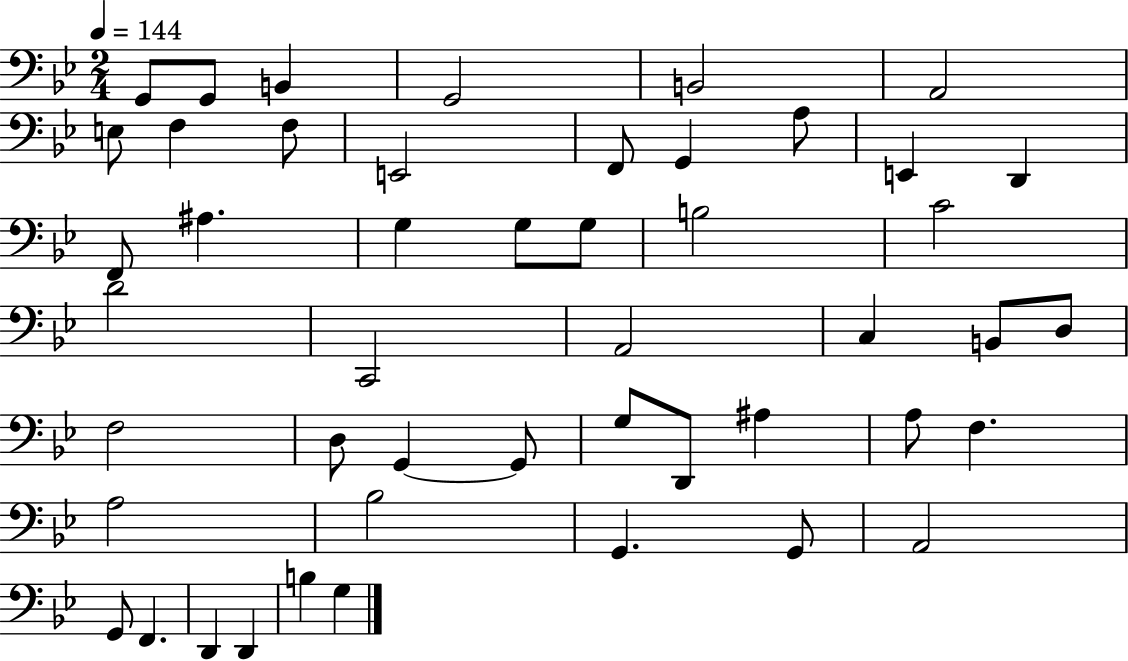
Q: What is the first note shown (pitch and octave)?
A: G2